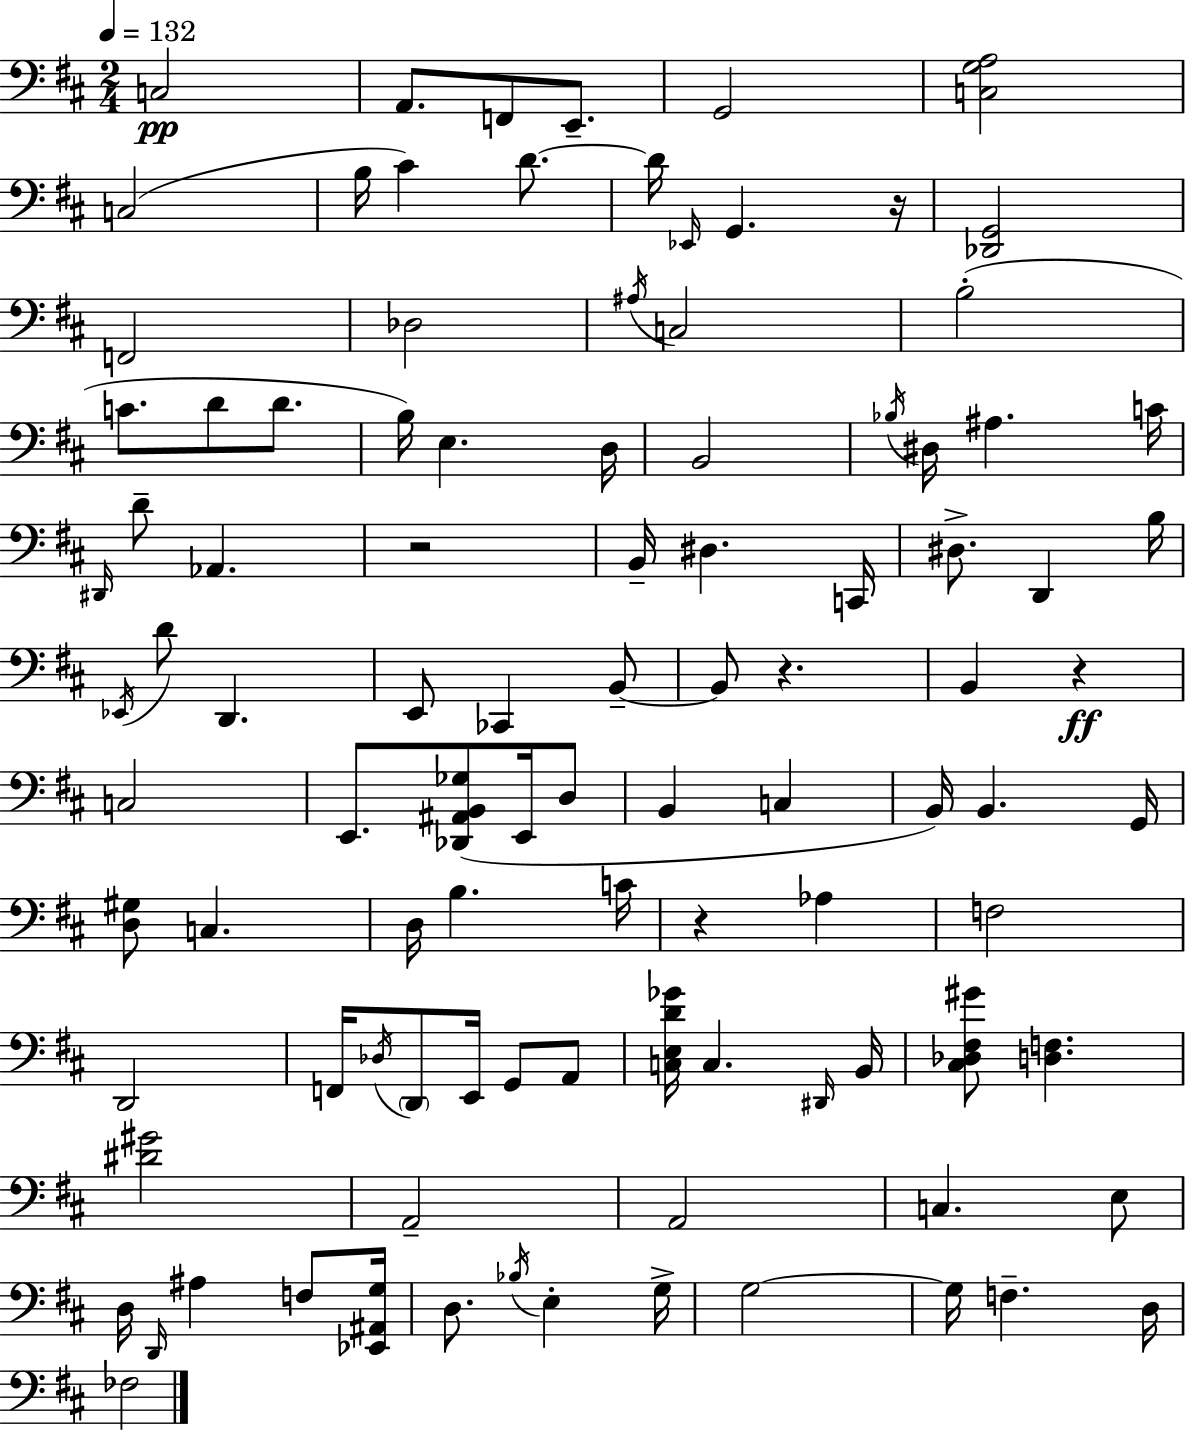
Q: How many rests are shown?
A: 5